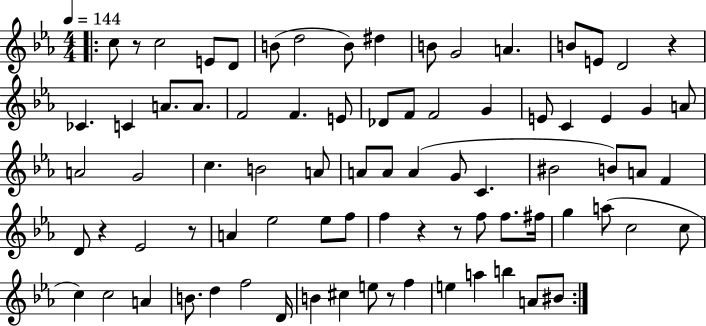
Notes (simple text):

C5/e R/e C5/h E4/e D4/e B4/e D5/h B4/e D#5/q B4/e G4/h A4/q. B4/e E4/e D4/h R/q Cb4/q. C4/q A4/e. A4/e. F4/h F4/q. E4/e Db4/e F4/e F4/h G4/q E4/e C4/q E4/q G4/q A4/e A4/h G4/h C5/q. B4/h A4/e A4/e A4/e A4/q G4/e C4/q. B#4/h B4/e A4/e F4/q D4/e R/q Eb4/h R/e A4/q Eb5/h Eb5/e F5/e F5/q R/q R/e F5/e F5/e. F#5/s G5/q A5/e C5/h C5/e C5/q C5/h A4/q B4/e. D5/q F5/h D4/s B4/q C#5/q E5/e R/e F5/q E5/q A5/q B5/q A4/e B#4/e